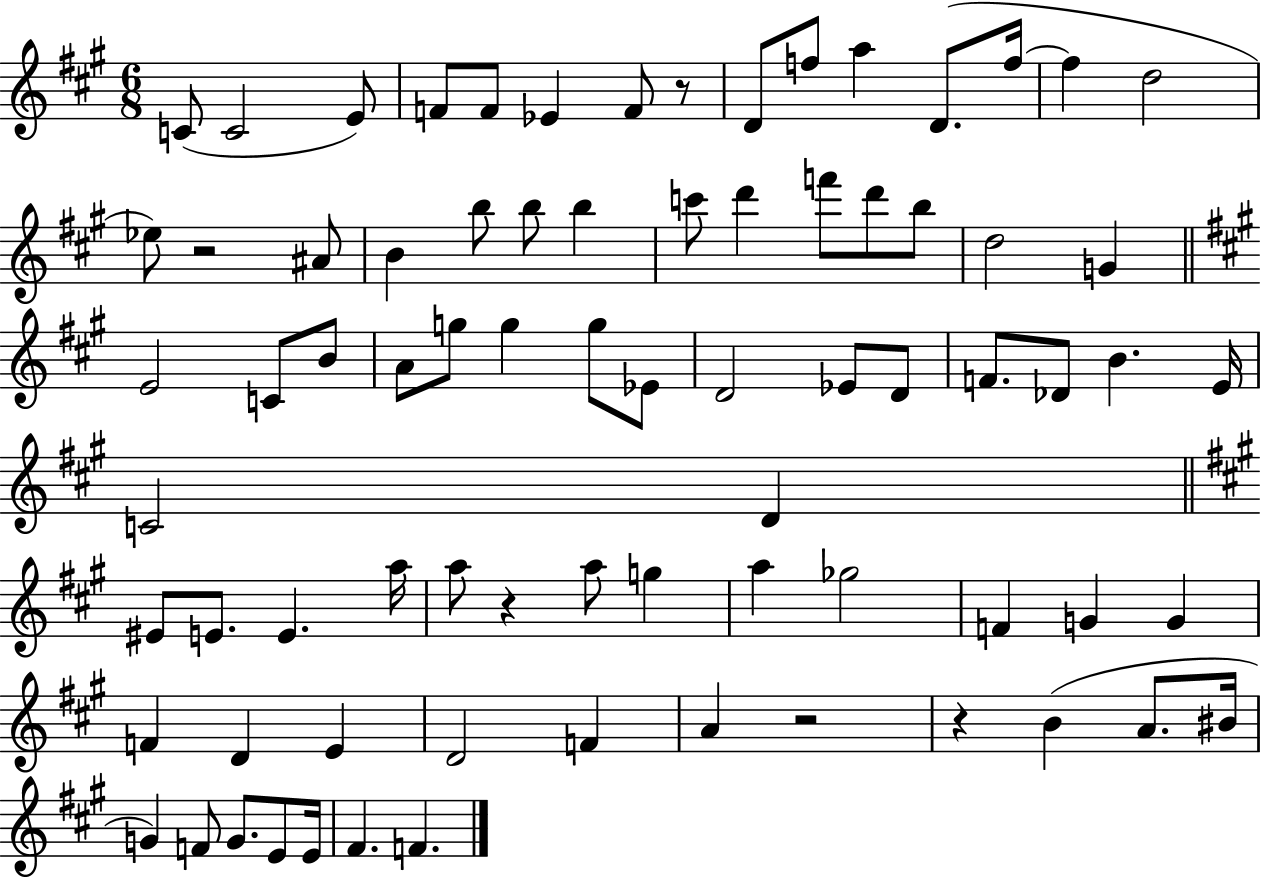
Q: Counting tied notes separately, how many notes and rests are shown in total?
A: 77